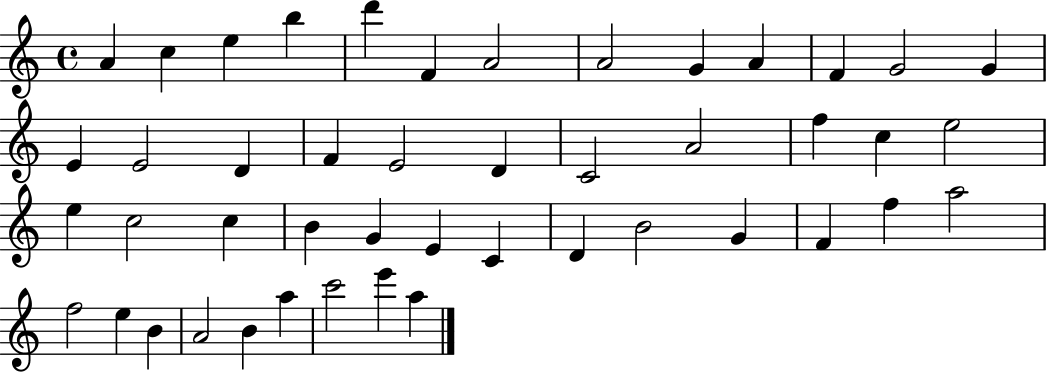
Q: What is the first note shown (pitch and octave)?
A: A4